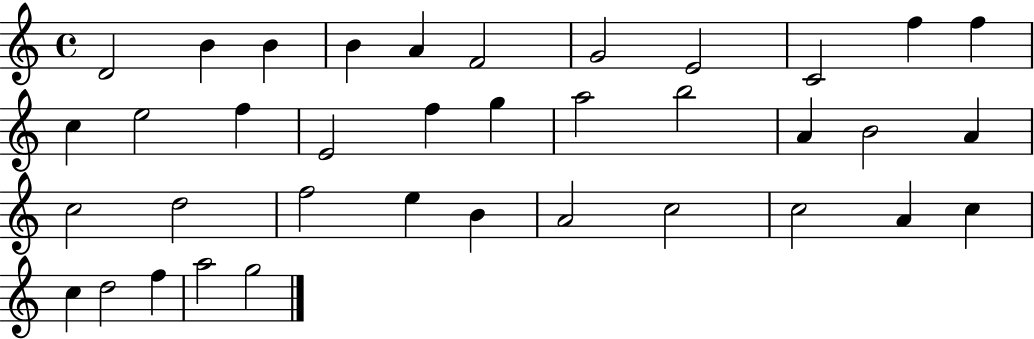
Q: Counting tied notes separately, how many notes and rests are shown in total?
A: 37